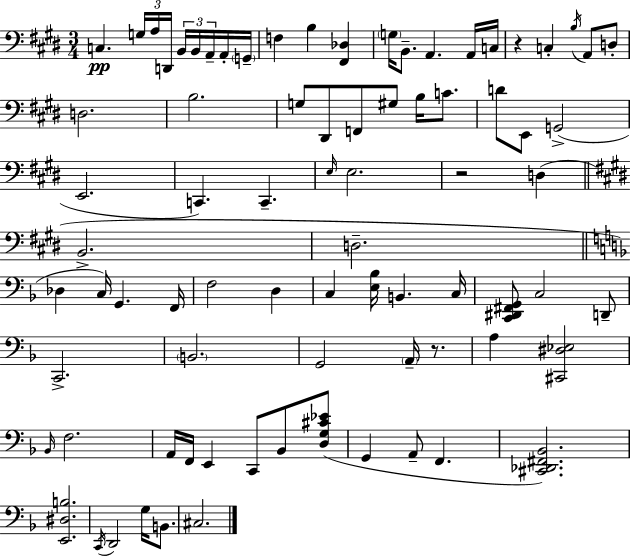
C3/q. 3(G3/s A3/s D2/s) 3(B2/s B2/s A2/s) A2/s G2/s F3/q B3/q [F#2,Db3]/q G3/s B2/e. A2/q. A2/s C3/s R/q C3/q {B3/s} A2/e D3/e D3/h. B3/h. G3/e D#2/e F2/e G#3/e B3/s C4/e. D4/e E2/e G2/h E2/h. C2/q. C2/q. {E3/s} E3/h. R/h D3/q B2/h. D3/h. Db3/q C3/s G2/q. F2/s F3/h D3/q C3/q [E3,Bb3]/s B2/q. C3/s [C2,D#2,F#2,G2]/e C3/h D2/e C2/h. B2/h. G2/h A2/s R/e. A3/q [C#2,D#3,Eb3]/h {Bb2/s} F3/h. A2/s F2/s E2/q C2/e Bb2/e [D3,G3,C#4,Eb4]/e G2/q A2/e F2/q. [C#2,Db2,F#2,Bb2]/h. [E2,D#3,B3]/h. {C2/s} D2/h G3/s B2/e. C#3/h.